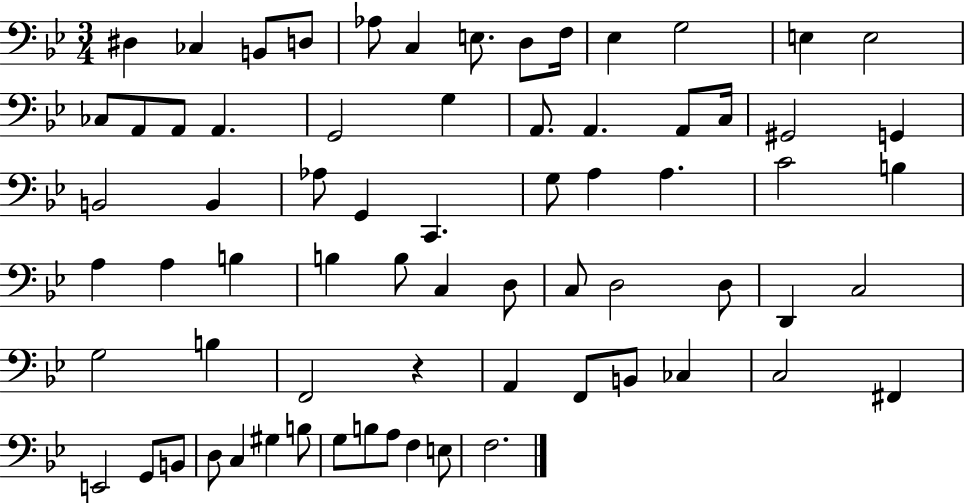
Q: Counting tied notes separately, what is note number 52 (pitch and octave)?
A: F2